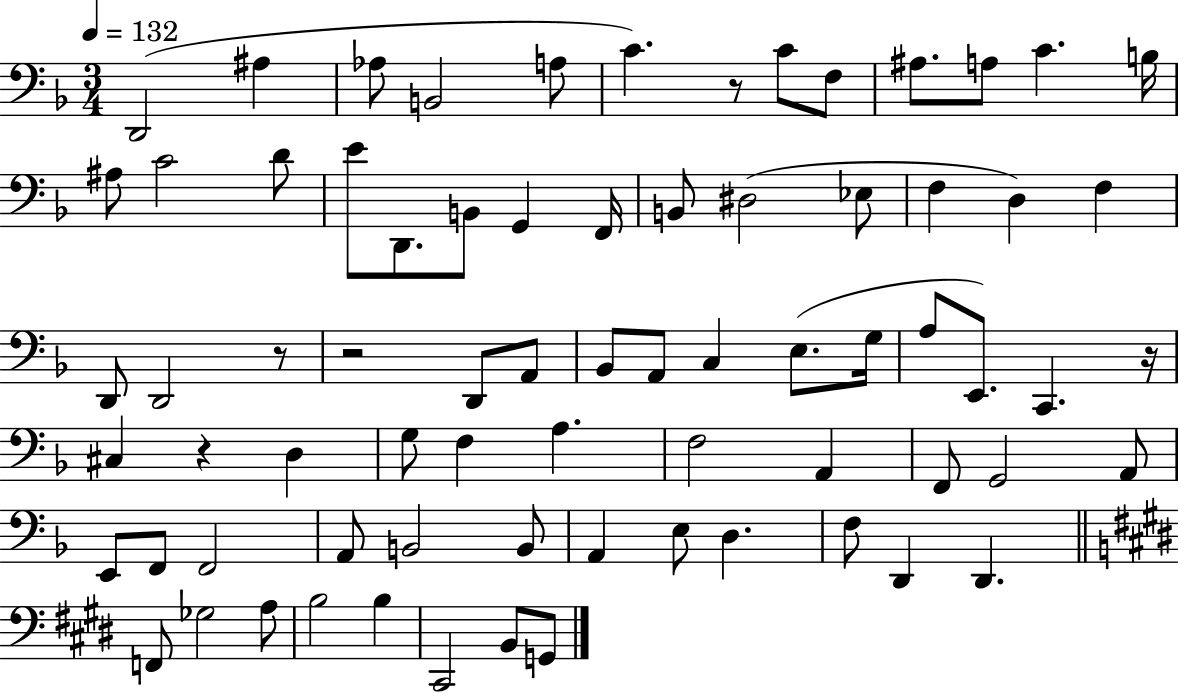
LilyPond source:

{
  \clef bass
  \numericTimeSignature
  \time 3/4
  \key f \major
  \tempo 4 = 132
  d,2( ais4 | aes8 b,2 a8 | c'4.) r8 c'8 f8 | ais8. a8 c'4. b16 | \break ais8 c'2 d'8 | e'8 d,8. b,8 g,4 f,16 | b,8 dis2( ees8 | f4 d4) f4 | \break d,8 d,2 r8 | r2 d,8 a,8 | bes,8 a,8 c4 e8.( g16 | a8 e,8.) c,4. r16 | \break cis4 r4 d4 | g8 f4 a4. | f2 a,4 | f,8 g,2 a,8 | \break e,8 f,8 f,2 | a,8 b,2 b,8 | a,4 e8 d4. | f8 d,4 d,4. | \break \bar "||" \break \key e \major f,8 ges2 a8 | b2 b4 | cis,2 b,8 g,8 | \bar "|."
}